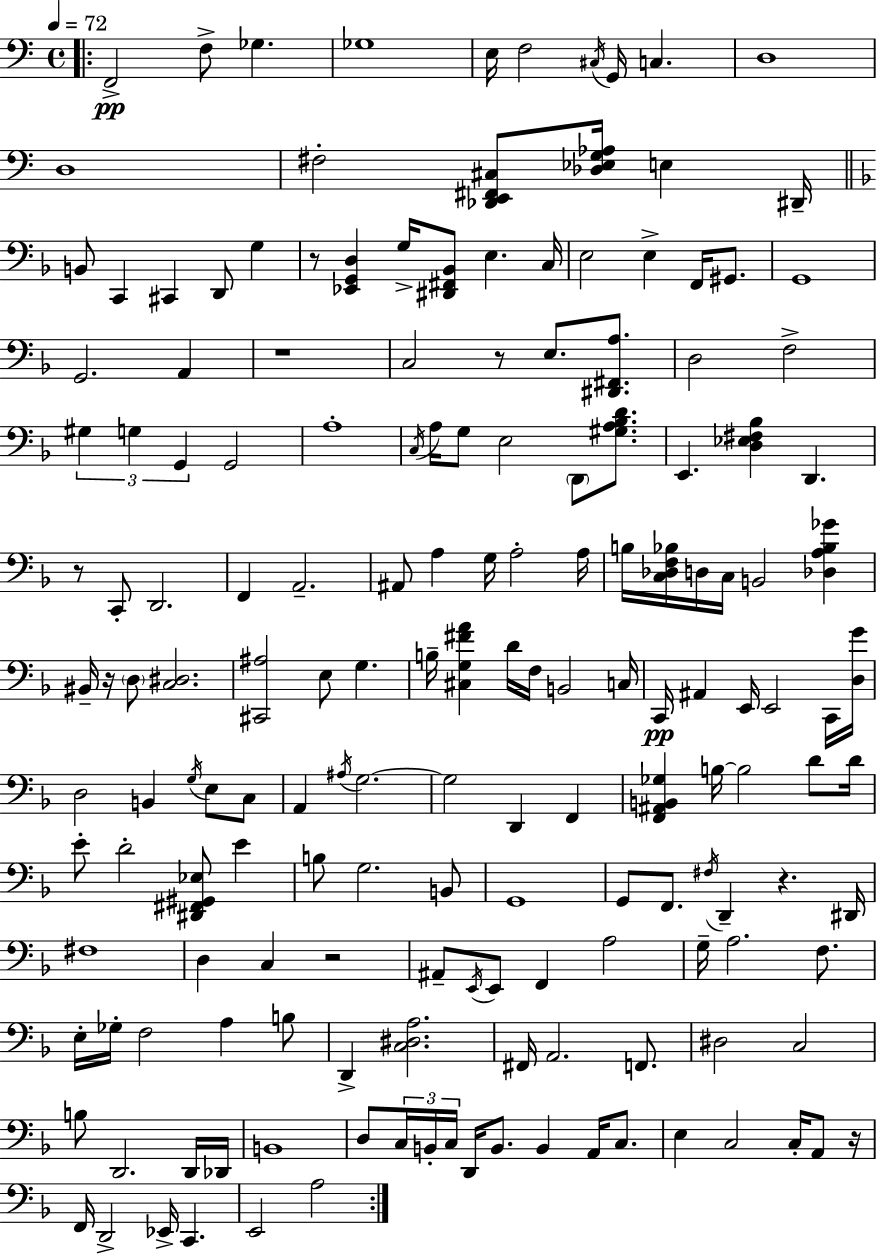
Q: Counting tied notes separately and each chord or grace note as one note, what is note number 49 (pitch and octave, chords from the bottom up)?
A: [G#3,A3,Bb3,D4]